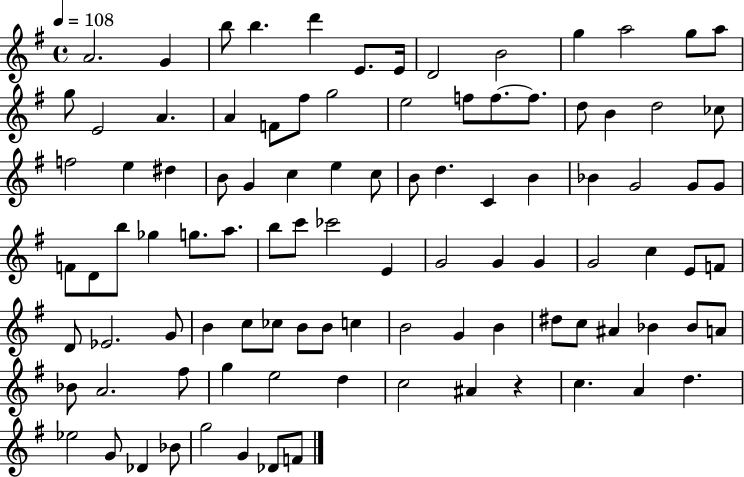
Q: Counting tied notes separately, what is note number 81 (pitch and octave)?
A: A4